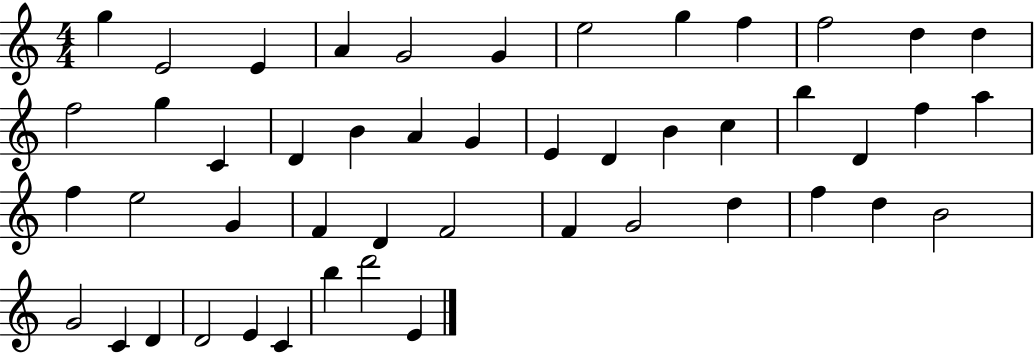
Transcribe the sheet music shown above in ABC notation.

X:1
T:
M:4/4
L:1/8
K:C
g2 E4 E2 | A2 G4 G2 | e4 g2 f2 | f4 d2 d2 |
f4 g2 C2 | D2 B2 A2 G2 | E2 D2 B2 c2 | b2 D2 f2 a2 |
f2 e4 G2 | F2 D2 F4 | F2 G4 d2 | f2 d2 B4 |
G4 C2 D2 | D4 E2 C2 | b2 d'4 E2 |]